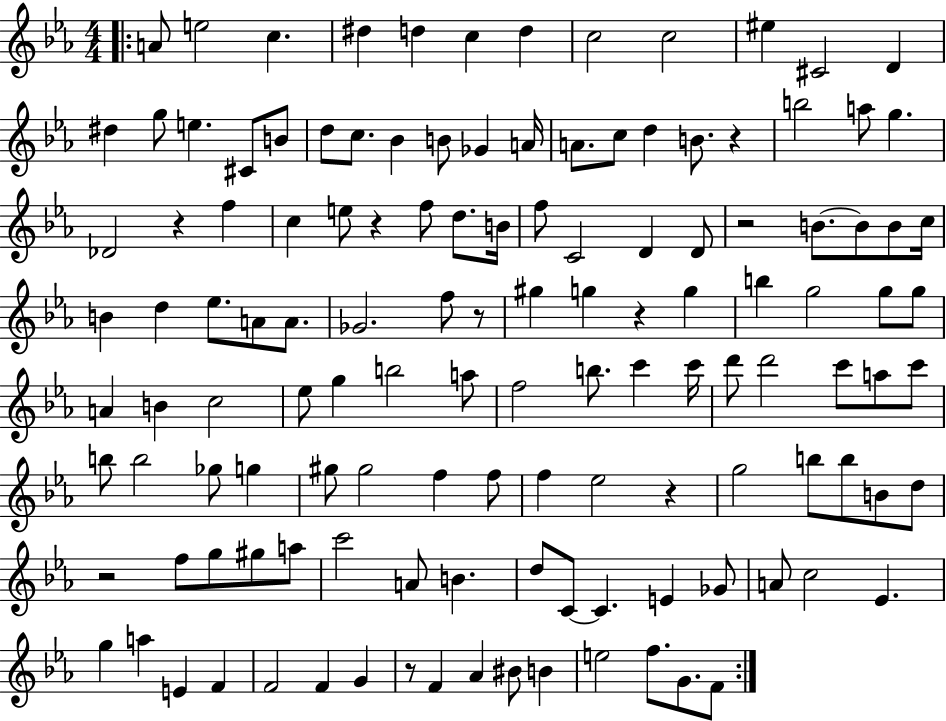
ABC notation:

X:1
T:
M:4/4
L:1/8
K:Eb
|: =A =e4 c3 | ^d2 =d2 c2 =d2 | c4 c4 | ^e2 ^C4 D2 |
^d2 g =e3 ^C =B | d c3/2 B2 =B _G2 =A/2 | =A3/2 c d2 =B3/2 z2 | =b4 =a g3 |
_D4 z2 f2 | c2 =e z2 f d3/2 =B/2 | f C4 D2 D | z4 =B3/2- =B =B c/2 |
=B2 d2 e3/2 =A =A3/2 | _G6 f z | ^g2 =g2 z2 =g2 | =b2 g4 g g |
=A2 =B2 c4 | e g2 =b4 =a | f4 =b3/2 c'2 c'/2 | d' d'4 c' =a c' |
=b =b4 _g =g2 | ^g ^g4 f2 f | f2 e4 z2 | g4 =b =b =B d |
z4 f g ^g =a | c'4 =A =B3 | d C- C3 =E2 _G | =A c4 E3 |
g2 =a2 =E2 F2 | F4 F2 G2 | z F2 A2 ^B =B2 | =e4 f3/2 G3/2 F :|